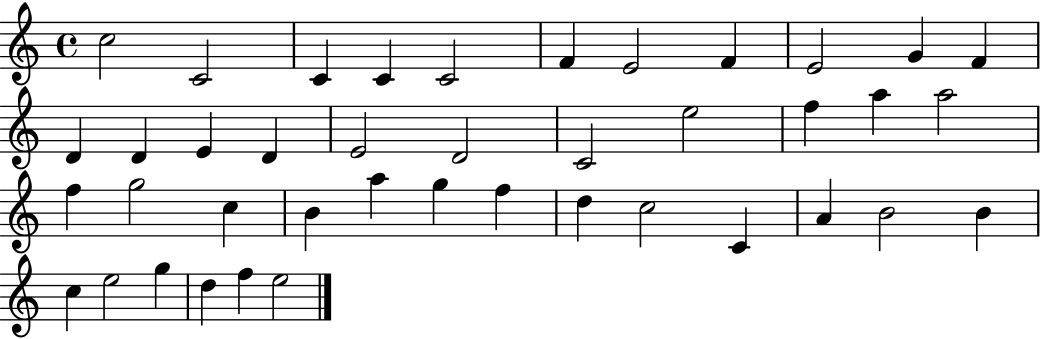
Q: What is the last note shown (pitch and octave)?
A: E5